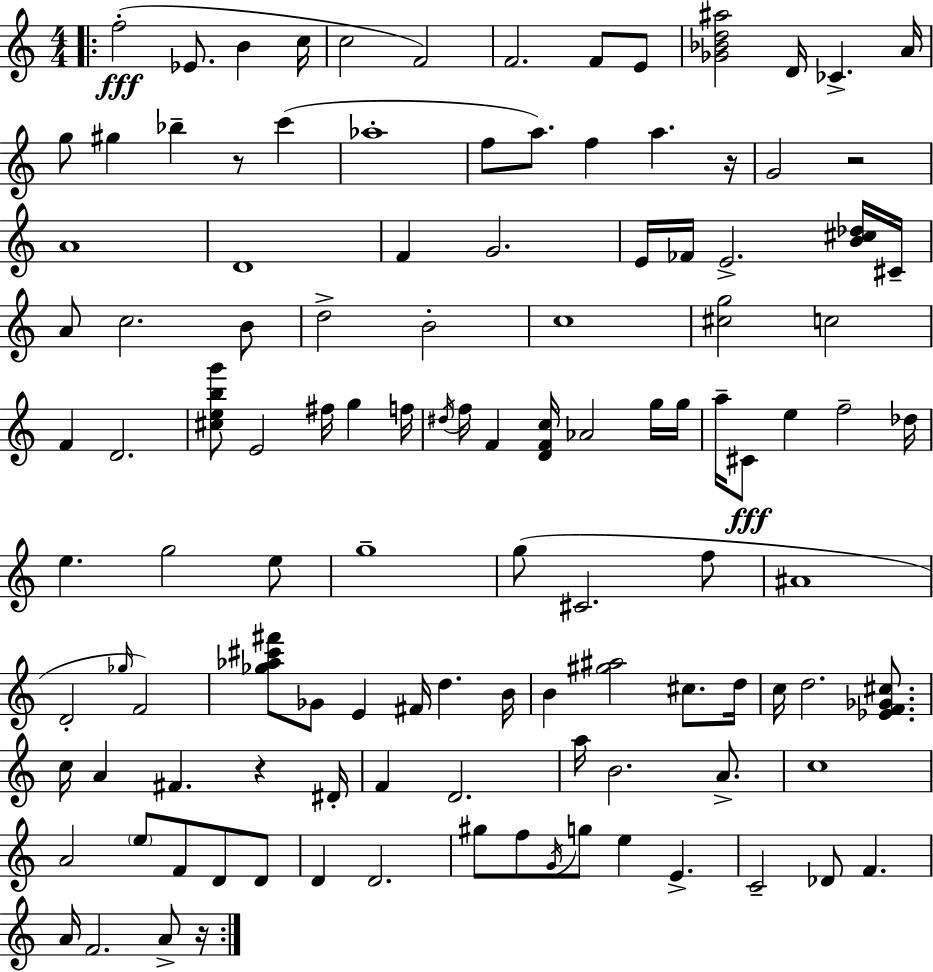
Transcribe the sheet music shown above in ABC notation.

X:1
T:
M:4/4
L:1/8
K:C
|: (!fff!.f4 _E3/2 B2 c/2 | c4 F4) | F6 F E | [_G_Bd^a]4 D/2 !accent!_C3 =A/2 |
g ^g2 !tenuto!_b2 z (c'2 | ._a8 | f a3/2) f2 a3 z/2 | G4 z4 |
A8 | D8 | F2 G6 | E/2 _F/2 !accent!E6 [B^c_d]/2 !tenuto!^C/2 |
A c6 B | !accent!d4 .B4 | c8 | [^cg]4 =c4 |
F2 D6 | [^cebg'] E4 ^f/2 g2 =f/2 | {/^d/2} f/2 F2 [=DFc]/2 _A4 g/2 g/2 | !tenuto!a/2 !fff!^C e2 !tenuto!f4 _d/2 |
e3 g4 e | !tenuto!g8 | (g ^C6 f | ^A8 |
.D4 {_g/2} F4) | [_g_a^c'^f'] _G E2 ^F/2 d3 B/2 | B2 [^g^a]4 ^c3/2 d/2 | c/2 d6 [_EF_G^c]3/2 |
c/2 A2 ^F3 z2 .^D/2 | F2 D6 | a/2 B6 !accent!A3/2 | c8 |
A4 e F D D | D2 D6 | ^g f {/=G/2} =g e2 !accent!E3 | !tenuto!C4 _D F3 |
A/2 F6 !accent!A z/2 :|